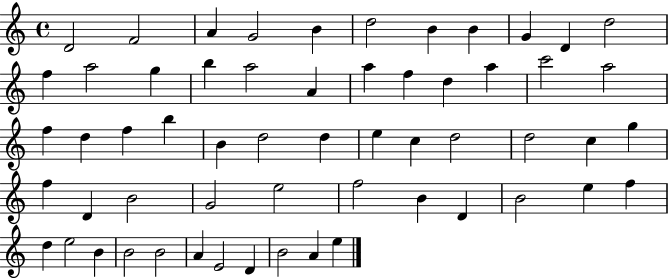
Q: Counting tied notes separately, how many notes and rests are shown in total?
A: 58